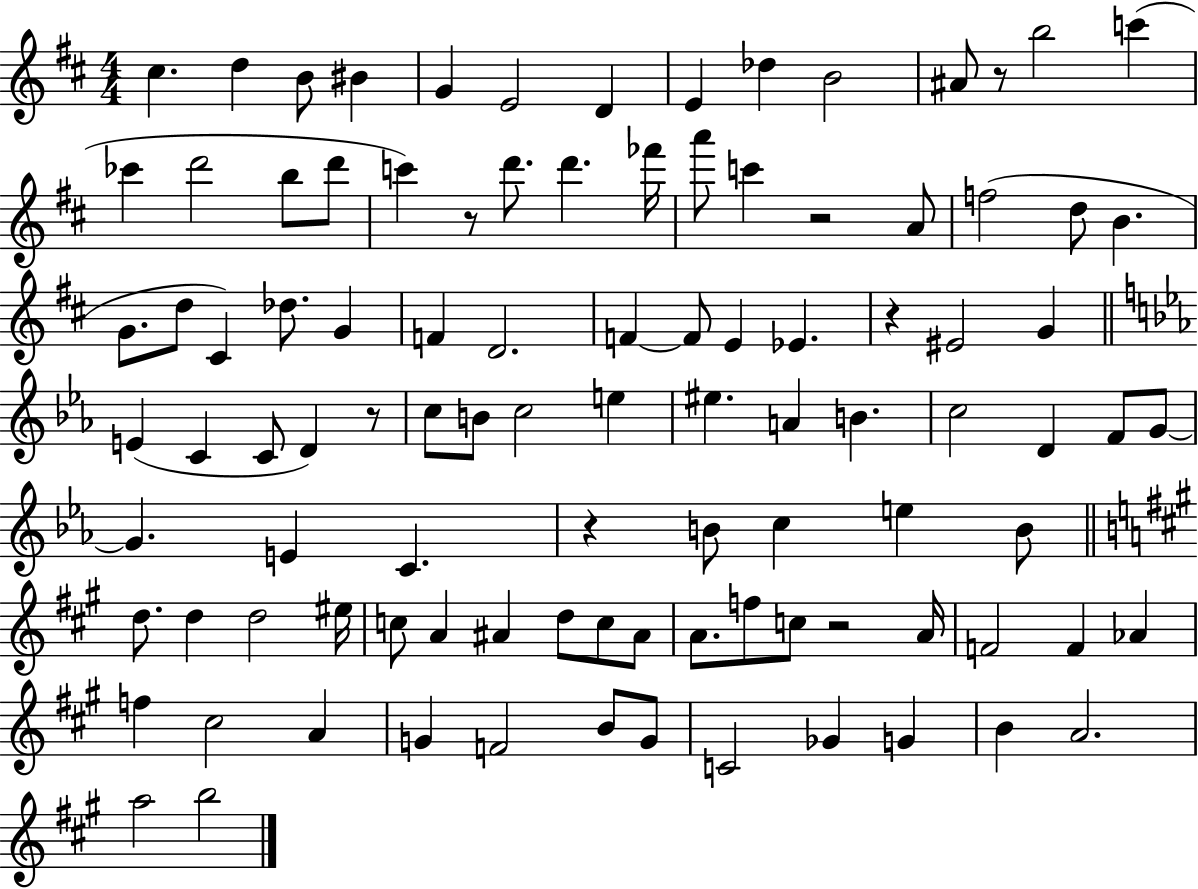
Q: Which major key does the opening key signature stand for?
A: D major